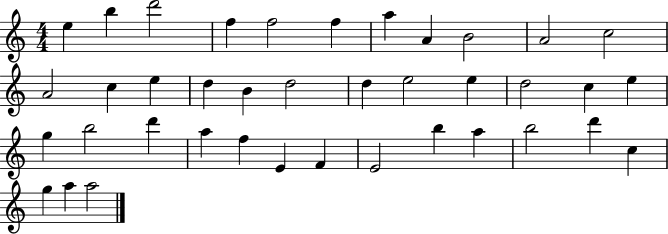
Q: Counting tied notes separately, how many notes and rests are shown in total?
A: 39